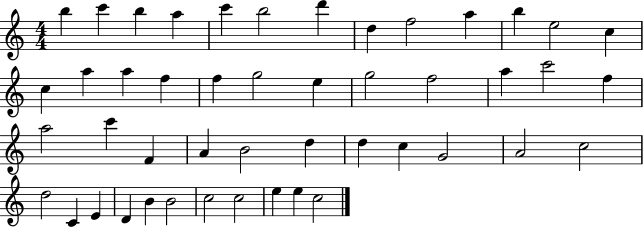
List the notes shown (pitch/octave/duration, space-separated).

B5/q C6/q B5/q A5/q C6/q B5/h D6/q D5/q F5/h A5/q B5/q E5/h C5/q C5/q A5/q A5/q F5/q F5/q G5/h E5/q G5/h F5/h A5/q C6/h F5/q A5/h C6/q F4/q A4/q B4/h D5/q D5/q C5/q G4/h A4/h C5/h D5/h C4/q E4/q D4/q B4/q B4/h C5/h C5/h E5/q E5/q C5/h